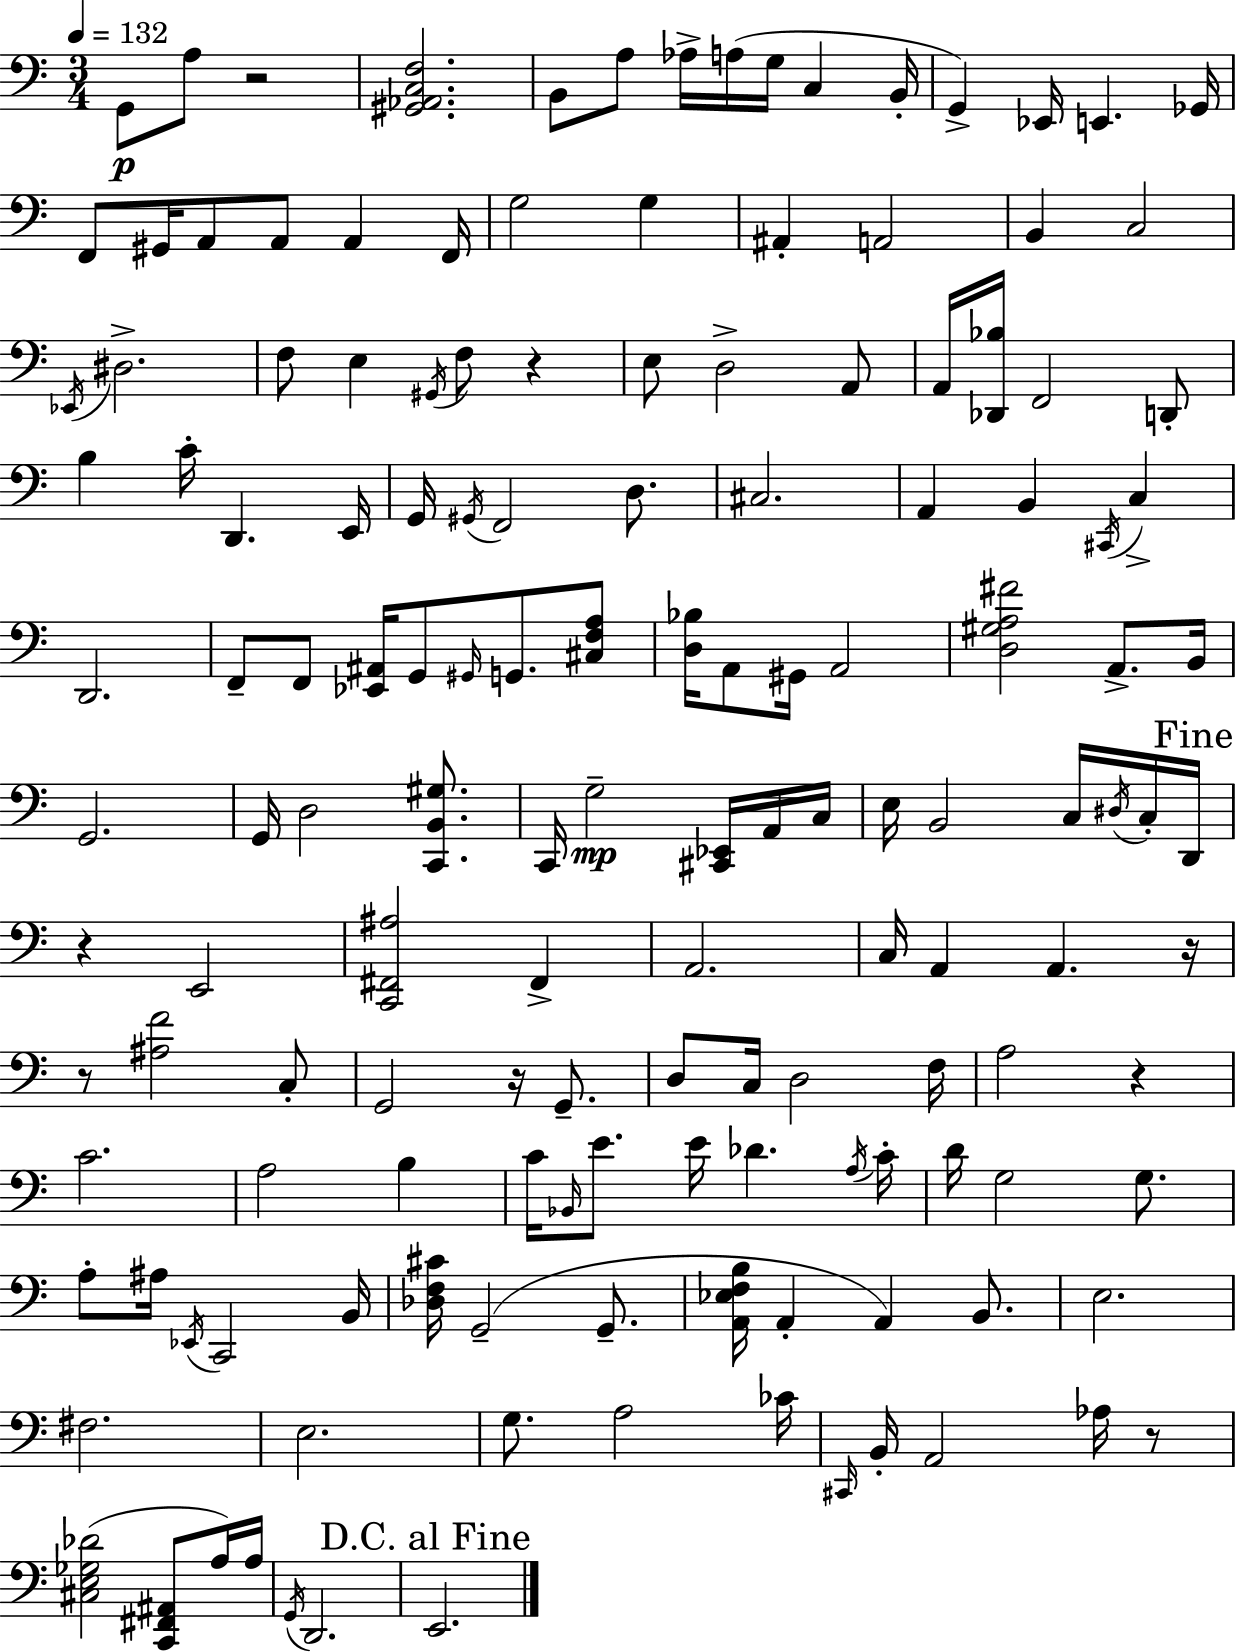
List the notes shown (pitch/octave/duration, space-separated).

G2/e A3/e R/h [G#2,Ab2,C3,F3]/h. B2/e A3/e Ab3/s A3/s G3/s C3/q B2/s G2/q Eb2/s E2/q. Gb2/s F2/e G#2/s A2/e A2/e A2/q F2/s G3/h G3/q A#2/q A2/h B2/q C3/h {Eb2/s} D#3/h. F3/e E3/q {G#2/s} F3/e R/q E3/e D3/h A2/e A2/s [Db2,Bb3]/s F2/h D2/e B3/q C4/s D2/q. E2/s G2/s {G#2/s} F2/h D3/e. C#3/h. A2/q B2/q {C#2/s} C3/q D2/h. F2/e F2/e [Eb2,A#2]/s G2/e {G#2/s} G2/e. [C#3,F3,A3]/e [D3,Bb3]/s A2/e G#2/s A2/h [D3,G#3,A3,F#4]/h A2/e. B2/s G2/h. G2/s D3/h [C2,B2,G#3]/e. C2/s G3/h [C#2,Eb2]/s A2/s C3/s E3/s B2/h C3/s {D#3/s} C3/s D2/s R/q E2/h [C2,F#2,A#3]/h F#2/q A2/h. C3/s A2/q A2/q. R/s R/e [A#3,F4]/h C3/e G2/h R/s G2/e. D3/e C3/s D3/h F3/s A3/h R/q C4/h. A3/h B3/q C4/s {Bb2/s} E4/e. E4/s Db4/q. {A3/s} C4/s D4/s G3/h G3/e. A3/e A#3/s {Eb2/s} C2/h B2/s [Db3,F3,C#4]/s G2/h G2/e. [A2,Eb3,F3,B3]/s A2/q A2/q B2/e. E3/h. F#3/h. E3/h. G3/e. A3/h Cb4/s {C#2/s} B2/s A2/h Ab3/s R/e [C#3,E3,Gb3,Db4]/h [C2,F#2,A#2]/e A3/s A3/s {G2/s} D2/h. E2/h.